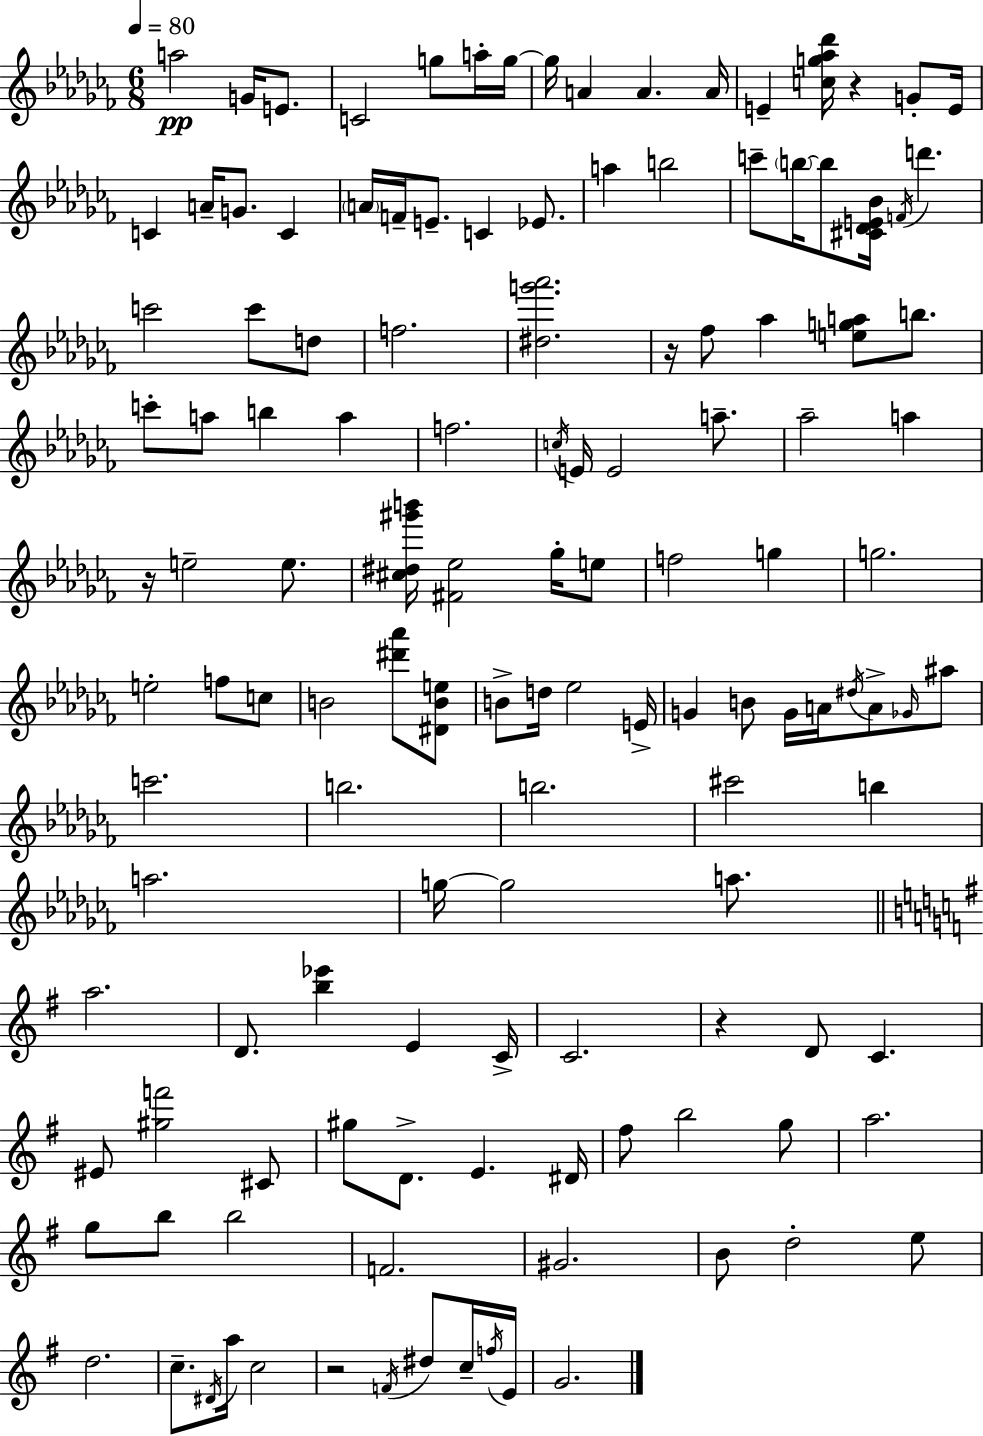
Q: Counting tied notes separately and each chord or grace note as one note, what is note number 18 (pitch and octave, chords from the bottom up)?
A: G4